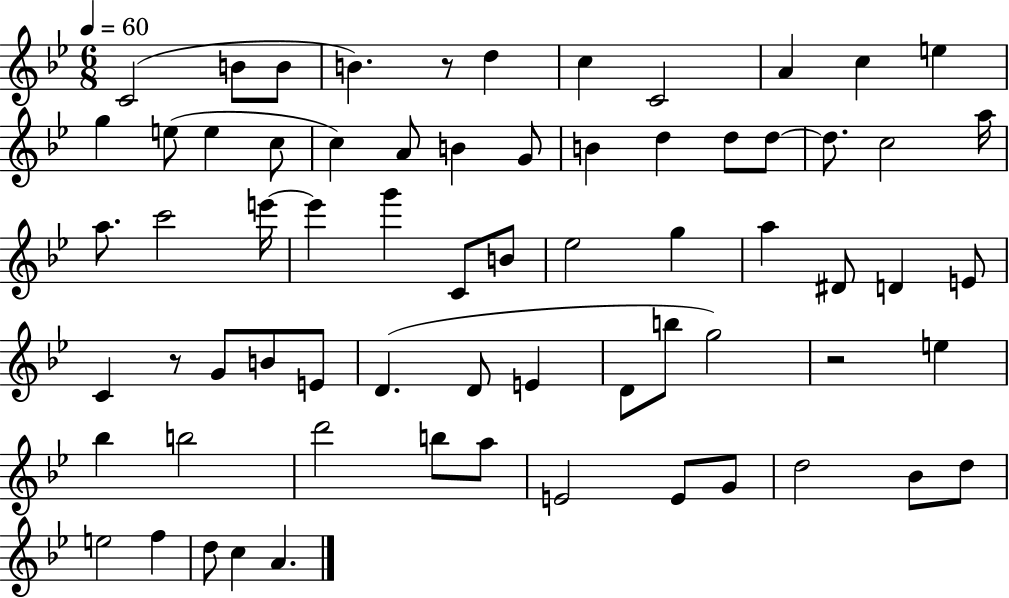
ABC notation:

X:1
T:
M:6/8
L:1/8
Q:1/4=60
K:Bb
(C4 =B =B | =B3) z d2 | c2 C4 | A2 c2 =e2 |
g2 (=e =e2 c | c2) A =B2 G | =B2 d2 d d- | d3/2 c4 a/2 |
a3/2 c'4 =e'/2- | =e'2 g'2 C =B | e4 g2 | a2 ^D =D2 =E |
C2 z G =B =E | (D3 D =E2 | D =b g4) | z4 =e2 |
b2 =b4 | d'4 =b a | =E4 =E G | d4 B d |
=e4 f2 | d c2 A3 |]